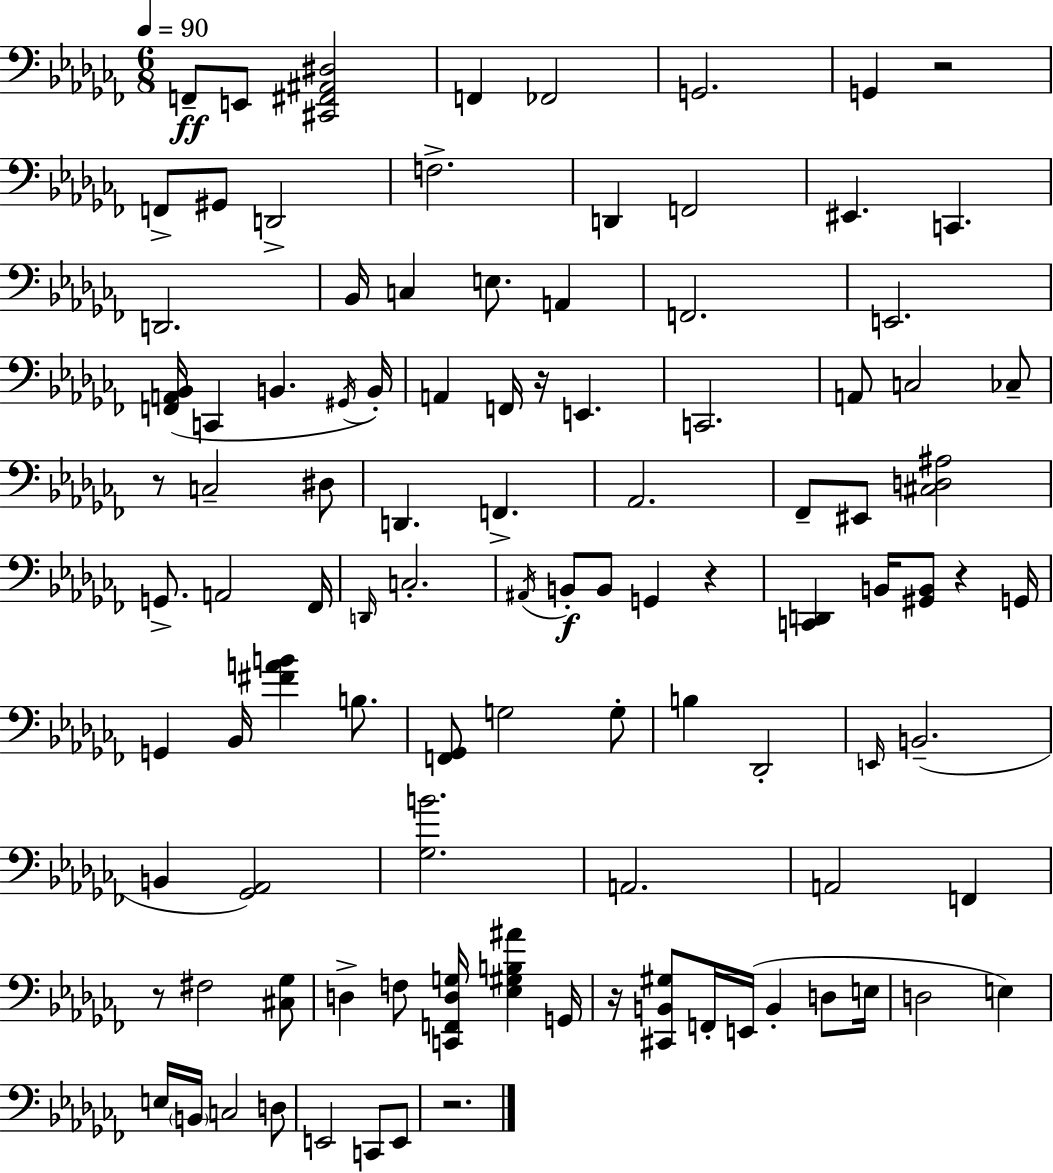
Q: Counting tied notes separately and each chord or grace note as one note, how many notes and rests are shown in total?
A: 102